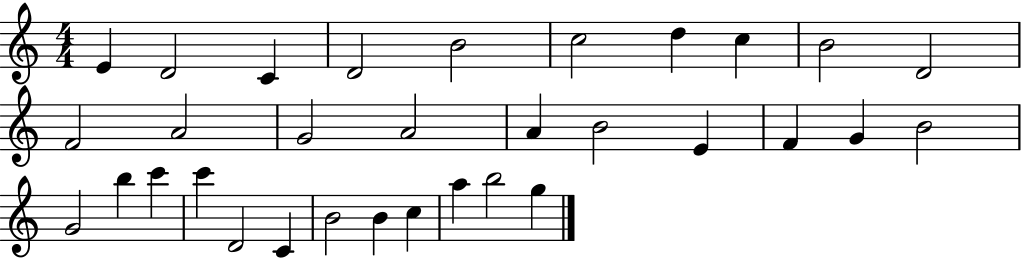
E4/q D4/h C4/q D4/h B4/h C5/h D5/q C5/q B4/h D4/h F4/h A4/h G4/h A4/h A4/q B4/h E4/q F4/q G4/q B4/h G4/h B5/q C6/q C6/q D4/h C4/q B4/h B4/q C5/q A5/q B5/h G5/q